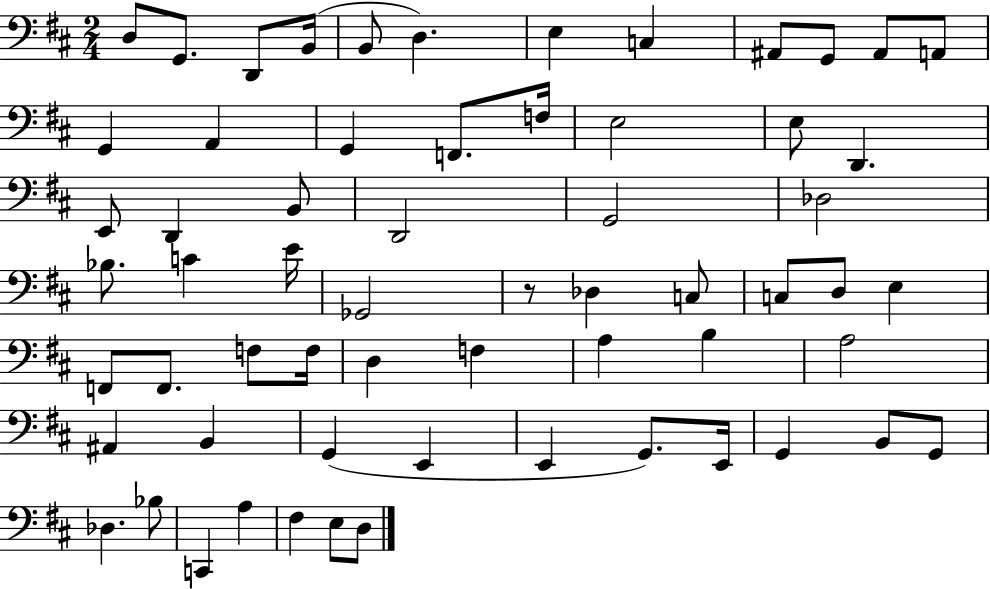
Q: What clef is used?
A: bass